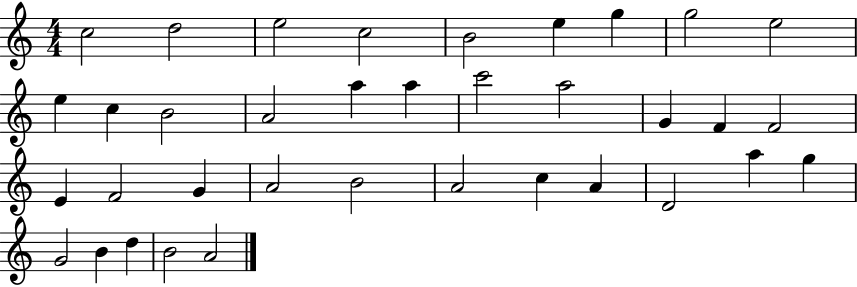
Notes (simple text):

C5/h D5/h E5/h C5/h B4/h E5/q G5/q G5/h E5/h E5/q C5/q B4/h A4/h A5/q A5/q C6/h A5/h G4/q F4/q F4/h E4/q F4/h G4/q A4/h B4/h A4/h C5/q A4/q D4/h A5/q G5/q G4/h B4/q D5/q B4/h A4/h